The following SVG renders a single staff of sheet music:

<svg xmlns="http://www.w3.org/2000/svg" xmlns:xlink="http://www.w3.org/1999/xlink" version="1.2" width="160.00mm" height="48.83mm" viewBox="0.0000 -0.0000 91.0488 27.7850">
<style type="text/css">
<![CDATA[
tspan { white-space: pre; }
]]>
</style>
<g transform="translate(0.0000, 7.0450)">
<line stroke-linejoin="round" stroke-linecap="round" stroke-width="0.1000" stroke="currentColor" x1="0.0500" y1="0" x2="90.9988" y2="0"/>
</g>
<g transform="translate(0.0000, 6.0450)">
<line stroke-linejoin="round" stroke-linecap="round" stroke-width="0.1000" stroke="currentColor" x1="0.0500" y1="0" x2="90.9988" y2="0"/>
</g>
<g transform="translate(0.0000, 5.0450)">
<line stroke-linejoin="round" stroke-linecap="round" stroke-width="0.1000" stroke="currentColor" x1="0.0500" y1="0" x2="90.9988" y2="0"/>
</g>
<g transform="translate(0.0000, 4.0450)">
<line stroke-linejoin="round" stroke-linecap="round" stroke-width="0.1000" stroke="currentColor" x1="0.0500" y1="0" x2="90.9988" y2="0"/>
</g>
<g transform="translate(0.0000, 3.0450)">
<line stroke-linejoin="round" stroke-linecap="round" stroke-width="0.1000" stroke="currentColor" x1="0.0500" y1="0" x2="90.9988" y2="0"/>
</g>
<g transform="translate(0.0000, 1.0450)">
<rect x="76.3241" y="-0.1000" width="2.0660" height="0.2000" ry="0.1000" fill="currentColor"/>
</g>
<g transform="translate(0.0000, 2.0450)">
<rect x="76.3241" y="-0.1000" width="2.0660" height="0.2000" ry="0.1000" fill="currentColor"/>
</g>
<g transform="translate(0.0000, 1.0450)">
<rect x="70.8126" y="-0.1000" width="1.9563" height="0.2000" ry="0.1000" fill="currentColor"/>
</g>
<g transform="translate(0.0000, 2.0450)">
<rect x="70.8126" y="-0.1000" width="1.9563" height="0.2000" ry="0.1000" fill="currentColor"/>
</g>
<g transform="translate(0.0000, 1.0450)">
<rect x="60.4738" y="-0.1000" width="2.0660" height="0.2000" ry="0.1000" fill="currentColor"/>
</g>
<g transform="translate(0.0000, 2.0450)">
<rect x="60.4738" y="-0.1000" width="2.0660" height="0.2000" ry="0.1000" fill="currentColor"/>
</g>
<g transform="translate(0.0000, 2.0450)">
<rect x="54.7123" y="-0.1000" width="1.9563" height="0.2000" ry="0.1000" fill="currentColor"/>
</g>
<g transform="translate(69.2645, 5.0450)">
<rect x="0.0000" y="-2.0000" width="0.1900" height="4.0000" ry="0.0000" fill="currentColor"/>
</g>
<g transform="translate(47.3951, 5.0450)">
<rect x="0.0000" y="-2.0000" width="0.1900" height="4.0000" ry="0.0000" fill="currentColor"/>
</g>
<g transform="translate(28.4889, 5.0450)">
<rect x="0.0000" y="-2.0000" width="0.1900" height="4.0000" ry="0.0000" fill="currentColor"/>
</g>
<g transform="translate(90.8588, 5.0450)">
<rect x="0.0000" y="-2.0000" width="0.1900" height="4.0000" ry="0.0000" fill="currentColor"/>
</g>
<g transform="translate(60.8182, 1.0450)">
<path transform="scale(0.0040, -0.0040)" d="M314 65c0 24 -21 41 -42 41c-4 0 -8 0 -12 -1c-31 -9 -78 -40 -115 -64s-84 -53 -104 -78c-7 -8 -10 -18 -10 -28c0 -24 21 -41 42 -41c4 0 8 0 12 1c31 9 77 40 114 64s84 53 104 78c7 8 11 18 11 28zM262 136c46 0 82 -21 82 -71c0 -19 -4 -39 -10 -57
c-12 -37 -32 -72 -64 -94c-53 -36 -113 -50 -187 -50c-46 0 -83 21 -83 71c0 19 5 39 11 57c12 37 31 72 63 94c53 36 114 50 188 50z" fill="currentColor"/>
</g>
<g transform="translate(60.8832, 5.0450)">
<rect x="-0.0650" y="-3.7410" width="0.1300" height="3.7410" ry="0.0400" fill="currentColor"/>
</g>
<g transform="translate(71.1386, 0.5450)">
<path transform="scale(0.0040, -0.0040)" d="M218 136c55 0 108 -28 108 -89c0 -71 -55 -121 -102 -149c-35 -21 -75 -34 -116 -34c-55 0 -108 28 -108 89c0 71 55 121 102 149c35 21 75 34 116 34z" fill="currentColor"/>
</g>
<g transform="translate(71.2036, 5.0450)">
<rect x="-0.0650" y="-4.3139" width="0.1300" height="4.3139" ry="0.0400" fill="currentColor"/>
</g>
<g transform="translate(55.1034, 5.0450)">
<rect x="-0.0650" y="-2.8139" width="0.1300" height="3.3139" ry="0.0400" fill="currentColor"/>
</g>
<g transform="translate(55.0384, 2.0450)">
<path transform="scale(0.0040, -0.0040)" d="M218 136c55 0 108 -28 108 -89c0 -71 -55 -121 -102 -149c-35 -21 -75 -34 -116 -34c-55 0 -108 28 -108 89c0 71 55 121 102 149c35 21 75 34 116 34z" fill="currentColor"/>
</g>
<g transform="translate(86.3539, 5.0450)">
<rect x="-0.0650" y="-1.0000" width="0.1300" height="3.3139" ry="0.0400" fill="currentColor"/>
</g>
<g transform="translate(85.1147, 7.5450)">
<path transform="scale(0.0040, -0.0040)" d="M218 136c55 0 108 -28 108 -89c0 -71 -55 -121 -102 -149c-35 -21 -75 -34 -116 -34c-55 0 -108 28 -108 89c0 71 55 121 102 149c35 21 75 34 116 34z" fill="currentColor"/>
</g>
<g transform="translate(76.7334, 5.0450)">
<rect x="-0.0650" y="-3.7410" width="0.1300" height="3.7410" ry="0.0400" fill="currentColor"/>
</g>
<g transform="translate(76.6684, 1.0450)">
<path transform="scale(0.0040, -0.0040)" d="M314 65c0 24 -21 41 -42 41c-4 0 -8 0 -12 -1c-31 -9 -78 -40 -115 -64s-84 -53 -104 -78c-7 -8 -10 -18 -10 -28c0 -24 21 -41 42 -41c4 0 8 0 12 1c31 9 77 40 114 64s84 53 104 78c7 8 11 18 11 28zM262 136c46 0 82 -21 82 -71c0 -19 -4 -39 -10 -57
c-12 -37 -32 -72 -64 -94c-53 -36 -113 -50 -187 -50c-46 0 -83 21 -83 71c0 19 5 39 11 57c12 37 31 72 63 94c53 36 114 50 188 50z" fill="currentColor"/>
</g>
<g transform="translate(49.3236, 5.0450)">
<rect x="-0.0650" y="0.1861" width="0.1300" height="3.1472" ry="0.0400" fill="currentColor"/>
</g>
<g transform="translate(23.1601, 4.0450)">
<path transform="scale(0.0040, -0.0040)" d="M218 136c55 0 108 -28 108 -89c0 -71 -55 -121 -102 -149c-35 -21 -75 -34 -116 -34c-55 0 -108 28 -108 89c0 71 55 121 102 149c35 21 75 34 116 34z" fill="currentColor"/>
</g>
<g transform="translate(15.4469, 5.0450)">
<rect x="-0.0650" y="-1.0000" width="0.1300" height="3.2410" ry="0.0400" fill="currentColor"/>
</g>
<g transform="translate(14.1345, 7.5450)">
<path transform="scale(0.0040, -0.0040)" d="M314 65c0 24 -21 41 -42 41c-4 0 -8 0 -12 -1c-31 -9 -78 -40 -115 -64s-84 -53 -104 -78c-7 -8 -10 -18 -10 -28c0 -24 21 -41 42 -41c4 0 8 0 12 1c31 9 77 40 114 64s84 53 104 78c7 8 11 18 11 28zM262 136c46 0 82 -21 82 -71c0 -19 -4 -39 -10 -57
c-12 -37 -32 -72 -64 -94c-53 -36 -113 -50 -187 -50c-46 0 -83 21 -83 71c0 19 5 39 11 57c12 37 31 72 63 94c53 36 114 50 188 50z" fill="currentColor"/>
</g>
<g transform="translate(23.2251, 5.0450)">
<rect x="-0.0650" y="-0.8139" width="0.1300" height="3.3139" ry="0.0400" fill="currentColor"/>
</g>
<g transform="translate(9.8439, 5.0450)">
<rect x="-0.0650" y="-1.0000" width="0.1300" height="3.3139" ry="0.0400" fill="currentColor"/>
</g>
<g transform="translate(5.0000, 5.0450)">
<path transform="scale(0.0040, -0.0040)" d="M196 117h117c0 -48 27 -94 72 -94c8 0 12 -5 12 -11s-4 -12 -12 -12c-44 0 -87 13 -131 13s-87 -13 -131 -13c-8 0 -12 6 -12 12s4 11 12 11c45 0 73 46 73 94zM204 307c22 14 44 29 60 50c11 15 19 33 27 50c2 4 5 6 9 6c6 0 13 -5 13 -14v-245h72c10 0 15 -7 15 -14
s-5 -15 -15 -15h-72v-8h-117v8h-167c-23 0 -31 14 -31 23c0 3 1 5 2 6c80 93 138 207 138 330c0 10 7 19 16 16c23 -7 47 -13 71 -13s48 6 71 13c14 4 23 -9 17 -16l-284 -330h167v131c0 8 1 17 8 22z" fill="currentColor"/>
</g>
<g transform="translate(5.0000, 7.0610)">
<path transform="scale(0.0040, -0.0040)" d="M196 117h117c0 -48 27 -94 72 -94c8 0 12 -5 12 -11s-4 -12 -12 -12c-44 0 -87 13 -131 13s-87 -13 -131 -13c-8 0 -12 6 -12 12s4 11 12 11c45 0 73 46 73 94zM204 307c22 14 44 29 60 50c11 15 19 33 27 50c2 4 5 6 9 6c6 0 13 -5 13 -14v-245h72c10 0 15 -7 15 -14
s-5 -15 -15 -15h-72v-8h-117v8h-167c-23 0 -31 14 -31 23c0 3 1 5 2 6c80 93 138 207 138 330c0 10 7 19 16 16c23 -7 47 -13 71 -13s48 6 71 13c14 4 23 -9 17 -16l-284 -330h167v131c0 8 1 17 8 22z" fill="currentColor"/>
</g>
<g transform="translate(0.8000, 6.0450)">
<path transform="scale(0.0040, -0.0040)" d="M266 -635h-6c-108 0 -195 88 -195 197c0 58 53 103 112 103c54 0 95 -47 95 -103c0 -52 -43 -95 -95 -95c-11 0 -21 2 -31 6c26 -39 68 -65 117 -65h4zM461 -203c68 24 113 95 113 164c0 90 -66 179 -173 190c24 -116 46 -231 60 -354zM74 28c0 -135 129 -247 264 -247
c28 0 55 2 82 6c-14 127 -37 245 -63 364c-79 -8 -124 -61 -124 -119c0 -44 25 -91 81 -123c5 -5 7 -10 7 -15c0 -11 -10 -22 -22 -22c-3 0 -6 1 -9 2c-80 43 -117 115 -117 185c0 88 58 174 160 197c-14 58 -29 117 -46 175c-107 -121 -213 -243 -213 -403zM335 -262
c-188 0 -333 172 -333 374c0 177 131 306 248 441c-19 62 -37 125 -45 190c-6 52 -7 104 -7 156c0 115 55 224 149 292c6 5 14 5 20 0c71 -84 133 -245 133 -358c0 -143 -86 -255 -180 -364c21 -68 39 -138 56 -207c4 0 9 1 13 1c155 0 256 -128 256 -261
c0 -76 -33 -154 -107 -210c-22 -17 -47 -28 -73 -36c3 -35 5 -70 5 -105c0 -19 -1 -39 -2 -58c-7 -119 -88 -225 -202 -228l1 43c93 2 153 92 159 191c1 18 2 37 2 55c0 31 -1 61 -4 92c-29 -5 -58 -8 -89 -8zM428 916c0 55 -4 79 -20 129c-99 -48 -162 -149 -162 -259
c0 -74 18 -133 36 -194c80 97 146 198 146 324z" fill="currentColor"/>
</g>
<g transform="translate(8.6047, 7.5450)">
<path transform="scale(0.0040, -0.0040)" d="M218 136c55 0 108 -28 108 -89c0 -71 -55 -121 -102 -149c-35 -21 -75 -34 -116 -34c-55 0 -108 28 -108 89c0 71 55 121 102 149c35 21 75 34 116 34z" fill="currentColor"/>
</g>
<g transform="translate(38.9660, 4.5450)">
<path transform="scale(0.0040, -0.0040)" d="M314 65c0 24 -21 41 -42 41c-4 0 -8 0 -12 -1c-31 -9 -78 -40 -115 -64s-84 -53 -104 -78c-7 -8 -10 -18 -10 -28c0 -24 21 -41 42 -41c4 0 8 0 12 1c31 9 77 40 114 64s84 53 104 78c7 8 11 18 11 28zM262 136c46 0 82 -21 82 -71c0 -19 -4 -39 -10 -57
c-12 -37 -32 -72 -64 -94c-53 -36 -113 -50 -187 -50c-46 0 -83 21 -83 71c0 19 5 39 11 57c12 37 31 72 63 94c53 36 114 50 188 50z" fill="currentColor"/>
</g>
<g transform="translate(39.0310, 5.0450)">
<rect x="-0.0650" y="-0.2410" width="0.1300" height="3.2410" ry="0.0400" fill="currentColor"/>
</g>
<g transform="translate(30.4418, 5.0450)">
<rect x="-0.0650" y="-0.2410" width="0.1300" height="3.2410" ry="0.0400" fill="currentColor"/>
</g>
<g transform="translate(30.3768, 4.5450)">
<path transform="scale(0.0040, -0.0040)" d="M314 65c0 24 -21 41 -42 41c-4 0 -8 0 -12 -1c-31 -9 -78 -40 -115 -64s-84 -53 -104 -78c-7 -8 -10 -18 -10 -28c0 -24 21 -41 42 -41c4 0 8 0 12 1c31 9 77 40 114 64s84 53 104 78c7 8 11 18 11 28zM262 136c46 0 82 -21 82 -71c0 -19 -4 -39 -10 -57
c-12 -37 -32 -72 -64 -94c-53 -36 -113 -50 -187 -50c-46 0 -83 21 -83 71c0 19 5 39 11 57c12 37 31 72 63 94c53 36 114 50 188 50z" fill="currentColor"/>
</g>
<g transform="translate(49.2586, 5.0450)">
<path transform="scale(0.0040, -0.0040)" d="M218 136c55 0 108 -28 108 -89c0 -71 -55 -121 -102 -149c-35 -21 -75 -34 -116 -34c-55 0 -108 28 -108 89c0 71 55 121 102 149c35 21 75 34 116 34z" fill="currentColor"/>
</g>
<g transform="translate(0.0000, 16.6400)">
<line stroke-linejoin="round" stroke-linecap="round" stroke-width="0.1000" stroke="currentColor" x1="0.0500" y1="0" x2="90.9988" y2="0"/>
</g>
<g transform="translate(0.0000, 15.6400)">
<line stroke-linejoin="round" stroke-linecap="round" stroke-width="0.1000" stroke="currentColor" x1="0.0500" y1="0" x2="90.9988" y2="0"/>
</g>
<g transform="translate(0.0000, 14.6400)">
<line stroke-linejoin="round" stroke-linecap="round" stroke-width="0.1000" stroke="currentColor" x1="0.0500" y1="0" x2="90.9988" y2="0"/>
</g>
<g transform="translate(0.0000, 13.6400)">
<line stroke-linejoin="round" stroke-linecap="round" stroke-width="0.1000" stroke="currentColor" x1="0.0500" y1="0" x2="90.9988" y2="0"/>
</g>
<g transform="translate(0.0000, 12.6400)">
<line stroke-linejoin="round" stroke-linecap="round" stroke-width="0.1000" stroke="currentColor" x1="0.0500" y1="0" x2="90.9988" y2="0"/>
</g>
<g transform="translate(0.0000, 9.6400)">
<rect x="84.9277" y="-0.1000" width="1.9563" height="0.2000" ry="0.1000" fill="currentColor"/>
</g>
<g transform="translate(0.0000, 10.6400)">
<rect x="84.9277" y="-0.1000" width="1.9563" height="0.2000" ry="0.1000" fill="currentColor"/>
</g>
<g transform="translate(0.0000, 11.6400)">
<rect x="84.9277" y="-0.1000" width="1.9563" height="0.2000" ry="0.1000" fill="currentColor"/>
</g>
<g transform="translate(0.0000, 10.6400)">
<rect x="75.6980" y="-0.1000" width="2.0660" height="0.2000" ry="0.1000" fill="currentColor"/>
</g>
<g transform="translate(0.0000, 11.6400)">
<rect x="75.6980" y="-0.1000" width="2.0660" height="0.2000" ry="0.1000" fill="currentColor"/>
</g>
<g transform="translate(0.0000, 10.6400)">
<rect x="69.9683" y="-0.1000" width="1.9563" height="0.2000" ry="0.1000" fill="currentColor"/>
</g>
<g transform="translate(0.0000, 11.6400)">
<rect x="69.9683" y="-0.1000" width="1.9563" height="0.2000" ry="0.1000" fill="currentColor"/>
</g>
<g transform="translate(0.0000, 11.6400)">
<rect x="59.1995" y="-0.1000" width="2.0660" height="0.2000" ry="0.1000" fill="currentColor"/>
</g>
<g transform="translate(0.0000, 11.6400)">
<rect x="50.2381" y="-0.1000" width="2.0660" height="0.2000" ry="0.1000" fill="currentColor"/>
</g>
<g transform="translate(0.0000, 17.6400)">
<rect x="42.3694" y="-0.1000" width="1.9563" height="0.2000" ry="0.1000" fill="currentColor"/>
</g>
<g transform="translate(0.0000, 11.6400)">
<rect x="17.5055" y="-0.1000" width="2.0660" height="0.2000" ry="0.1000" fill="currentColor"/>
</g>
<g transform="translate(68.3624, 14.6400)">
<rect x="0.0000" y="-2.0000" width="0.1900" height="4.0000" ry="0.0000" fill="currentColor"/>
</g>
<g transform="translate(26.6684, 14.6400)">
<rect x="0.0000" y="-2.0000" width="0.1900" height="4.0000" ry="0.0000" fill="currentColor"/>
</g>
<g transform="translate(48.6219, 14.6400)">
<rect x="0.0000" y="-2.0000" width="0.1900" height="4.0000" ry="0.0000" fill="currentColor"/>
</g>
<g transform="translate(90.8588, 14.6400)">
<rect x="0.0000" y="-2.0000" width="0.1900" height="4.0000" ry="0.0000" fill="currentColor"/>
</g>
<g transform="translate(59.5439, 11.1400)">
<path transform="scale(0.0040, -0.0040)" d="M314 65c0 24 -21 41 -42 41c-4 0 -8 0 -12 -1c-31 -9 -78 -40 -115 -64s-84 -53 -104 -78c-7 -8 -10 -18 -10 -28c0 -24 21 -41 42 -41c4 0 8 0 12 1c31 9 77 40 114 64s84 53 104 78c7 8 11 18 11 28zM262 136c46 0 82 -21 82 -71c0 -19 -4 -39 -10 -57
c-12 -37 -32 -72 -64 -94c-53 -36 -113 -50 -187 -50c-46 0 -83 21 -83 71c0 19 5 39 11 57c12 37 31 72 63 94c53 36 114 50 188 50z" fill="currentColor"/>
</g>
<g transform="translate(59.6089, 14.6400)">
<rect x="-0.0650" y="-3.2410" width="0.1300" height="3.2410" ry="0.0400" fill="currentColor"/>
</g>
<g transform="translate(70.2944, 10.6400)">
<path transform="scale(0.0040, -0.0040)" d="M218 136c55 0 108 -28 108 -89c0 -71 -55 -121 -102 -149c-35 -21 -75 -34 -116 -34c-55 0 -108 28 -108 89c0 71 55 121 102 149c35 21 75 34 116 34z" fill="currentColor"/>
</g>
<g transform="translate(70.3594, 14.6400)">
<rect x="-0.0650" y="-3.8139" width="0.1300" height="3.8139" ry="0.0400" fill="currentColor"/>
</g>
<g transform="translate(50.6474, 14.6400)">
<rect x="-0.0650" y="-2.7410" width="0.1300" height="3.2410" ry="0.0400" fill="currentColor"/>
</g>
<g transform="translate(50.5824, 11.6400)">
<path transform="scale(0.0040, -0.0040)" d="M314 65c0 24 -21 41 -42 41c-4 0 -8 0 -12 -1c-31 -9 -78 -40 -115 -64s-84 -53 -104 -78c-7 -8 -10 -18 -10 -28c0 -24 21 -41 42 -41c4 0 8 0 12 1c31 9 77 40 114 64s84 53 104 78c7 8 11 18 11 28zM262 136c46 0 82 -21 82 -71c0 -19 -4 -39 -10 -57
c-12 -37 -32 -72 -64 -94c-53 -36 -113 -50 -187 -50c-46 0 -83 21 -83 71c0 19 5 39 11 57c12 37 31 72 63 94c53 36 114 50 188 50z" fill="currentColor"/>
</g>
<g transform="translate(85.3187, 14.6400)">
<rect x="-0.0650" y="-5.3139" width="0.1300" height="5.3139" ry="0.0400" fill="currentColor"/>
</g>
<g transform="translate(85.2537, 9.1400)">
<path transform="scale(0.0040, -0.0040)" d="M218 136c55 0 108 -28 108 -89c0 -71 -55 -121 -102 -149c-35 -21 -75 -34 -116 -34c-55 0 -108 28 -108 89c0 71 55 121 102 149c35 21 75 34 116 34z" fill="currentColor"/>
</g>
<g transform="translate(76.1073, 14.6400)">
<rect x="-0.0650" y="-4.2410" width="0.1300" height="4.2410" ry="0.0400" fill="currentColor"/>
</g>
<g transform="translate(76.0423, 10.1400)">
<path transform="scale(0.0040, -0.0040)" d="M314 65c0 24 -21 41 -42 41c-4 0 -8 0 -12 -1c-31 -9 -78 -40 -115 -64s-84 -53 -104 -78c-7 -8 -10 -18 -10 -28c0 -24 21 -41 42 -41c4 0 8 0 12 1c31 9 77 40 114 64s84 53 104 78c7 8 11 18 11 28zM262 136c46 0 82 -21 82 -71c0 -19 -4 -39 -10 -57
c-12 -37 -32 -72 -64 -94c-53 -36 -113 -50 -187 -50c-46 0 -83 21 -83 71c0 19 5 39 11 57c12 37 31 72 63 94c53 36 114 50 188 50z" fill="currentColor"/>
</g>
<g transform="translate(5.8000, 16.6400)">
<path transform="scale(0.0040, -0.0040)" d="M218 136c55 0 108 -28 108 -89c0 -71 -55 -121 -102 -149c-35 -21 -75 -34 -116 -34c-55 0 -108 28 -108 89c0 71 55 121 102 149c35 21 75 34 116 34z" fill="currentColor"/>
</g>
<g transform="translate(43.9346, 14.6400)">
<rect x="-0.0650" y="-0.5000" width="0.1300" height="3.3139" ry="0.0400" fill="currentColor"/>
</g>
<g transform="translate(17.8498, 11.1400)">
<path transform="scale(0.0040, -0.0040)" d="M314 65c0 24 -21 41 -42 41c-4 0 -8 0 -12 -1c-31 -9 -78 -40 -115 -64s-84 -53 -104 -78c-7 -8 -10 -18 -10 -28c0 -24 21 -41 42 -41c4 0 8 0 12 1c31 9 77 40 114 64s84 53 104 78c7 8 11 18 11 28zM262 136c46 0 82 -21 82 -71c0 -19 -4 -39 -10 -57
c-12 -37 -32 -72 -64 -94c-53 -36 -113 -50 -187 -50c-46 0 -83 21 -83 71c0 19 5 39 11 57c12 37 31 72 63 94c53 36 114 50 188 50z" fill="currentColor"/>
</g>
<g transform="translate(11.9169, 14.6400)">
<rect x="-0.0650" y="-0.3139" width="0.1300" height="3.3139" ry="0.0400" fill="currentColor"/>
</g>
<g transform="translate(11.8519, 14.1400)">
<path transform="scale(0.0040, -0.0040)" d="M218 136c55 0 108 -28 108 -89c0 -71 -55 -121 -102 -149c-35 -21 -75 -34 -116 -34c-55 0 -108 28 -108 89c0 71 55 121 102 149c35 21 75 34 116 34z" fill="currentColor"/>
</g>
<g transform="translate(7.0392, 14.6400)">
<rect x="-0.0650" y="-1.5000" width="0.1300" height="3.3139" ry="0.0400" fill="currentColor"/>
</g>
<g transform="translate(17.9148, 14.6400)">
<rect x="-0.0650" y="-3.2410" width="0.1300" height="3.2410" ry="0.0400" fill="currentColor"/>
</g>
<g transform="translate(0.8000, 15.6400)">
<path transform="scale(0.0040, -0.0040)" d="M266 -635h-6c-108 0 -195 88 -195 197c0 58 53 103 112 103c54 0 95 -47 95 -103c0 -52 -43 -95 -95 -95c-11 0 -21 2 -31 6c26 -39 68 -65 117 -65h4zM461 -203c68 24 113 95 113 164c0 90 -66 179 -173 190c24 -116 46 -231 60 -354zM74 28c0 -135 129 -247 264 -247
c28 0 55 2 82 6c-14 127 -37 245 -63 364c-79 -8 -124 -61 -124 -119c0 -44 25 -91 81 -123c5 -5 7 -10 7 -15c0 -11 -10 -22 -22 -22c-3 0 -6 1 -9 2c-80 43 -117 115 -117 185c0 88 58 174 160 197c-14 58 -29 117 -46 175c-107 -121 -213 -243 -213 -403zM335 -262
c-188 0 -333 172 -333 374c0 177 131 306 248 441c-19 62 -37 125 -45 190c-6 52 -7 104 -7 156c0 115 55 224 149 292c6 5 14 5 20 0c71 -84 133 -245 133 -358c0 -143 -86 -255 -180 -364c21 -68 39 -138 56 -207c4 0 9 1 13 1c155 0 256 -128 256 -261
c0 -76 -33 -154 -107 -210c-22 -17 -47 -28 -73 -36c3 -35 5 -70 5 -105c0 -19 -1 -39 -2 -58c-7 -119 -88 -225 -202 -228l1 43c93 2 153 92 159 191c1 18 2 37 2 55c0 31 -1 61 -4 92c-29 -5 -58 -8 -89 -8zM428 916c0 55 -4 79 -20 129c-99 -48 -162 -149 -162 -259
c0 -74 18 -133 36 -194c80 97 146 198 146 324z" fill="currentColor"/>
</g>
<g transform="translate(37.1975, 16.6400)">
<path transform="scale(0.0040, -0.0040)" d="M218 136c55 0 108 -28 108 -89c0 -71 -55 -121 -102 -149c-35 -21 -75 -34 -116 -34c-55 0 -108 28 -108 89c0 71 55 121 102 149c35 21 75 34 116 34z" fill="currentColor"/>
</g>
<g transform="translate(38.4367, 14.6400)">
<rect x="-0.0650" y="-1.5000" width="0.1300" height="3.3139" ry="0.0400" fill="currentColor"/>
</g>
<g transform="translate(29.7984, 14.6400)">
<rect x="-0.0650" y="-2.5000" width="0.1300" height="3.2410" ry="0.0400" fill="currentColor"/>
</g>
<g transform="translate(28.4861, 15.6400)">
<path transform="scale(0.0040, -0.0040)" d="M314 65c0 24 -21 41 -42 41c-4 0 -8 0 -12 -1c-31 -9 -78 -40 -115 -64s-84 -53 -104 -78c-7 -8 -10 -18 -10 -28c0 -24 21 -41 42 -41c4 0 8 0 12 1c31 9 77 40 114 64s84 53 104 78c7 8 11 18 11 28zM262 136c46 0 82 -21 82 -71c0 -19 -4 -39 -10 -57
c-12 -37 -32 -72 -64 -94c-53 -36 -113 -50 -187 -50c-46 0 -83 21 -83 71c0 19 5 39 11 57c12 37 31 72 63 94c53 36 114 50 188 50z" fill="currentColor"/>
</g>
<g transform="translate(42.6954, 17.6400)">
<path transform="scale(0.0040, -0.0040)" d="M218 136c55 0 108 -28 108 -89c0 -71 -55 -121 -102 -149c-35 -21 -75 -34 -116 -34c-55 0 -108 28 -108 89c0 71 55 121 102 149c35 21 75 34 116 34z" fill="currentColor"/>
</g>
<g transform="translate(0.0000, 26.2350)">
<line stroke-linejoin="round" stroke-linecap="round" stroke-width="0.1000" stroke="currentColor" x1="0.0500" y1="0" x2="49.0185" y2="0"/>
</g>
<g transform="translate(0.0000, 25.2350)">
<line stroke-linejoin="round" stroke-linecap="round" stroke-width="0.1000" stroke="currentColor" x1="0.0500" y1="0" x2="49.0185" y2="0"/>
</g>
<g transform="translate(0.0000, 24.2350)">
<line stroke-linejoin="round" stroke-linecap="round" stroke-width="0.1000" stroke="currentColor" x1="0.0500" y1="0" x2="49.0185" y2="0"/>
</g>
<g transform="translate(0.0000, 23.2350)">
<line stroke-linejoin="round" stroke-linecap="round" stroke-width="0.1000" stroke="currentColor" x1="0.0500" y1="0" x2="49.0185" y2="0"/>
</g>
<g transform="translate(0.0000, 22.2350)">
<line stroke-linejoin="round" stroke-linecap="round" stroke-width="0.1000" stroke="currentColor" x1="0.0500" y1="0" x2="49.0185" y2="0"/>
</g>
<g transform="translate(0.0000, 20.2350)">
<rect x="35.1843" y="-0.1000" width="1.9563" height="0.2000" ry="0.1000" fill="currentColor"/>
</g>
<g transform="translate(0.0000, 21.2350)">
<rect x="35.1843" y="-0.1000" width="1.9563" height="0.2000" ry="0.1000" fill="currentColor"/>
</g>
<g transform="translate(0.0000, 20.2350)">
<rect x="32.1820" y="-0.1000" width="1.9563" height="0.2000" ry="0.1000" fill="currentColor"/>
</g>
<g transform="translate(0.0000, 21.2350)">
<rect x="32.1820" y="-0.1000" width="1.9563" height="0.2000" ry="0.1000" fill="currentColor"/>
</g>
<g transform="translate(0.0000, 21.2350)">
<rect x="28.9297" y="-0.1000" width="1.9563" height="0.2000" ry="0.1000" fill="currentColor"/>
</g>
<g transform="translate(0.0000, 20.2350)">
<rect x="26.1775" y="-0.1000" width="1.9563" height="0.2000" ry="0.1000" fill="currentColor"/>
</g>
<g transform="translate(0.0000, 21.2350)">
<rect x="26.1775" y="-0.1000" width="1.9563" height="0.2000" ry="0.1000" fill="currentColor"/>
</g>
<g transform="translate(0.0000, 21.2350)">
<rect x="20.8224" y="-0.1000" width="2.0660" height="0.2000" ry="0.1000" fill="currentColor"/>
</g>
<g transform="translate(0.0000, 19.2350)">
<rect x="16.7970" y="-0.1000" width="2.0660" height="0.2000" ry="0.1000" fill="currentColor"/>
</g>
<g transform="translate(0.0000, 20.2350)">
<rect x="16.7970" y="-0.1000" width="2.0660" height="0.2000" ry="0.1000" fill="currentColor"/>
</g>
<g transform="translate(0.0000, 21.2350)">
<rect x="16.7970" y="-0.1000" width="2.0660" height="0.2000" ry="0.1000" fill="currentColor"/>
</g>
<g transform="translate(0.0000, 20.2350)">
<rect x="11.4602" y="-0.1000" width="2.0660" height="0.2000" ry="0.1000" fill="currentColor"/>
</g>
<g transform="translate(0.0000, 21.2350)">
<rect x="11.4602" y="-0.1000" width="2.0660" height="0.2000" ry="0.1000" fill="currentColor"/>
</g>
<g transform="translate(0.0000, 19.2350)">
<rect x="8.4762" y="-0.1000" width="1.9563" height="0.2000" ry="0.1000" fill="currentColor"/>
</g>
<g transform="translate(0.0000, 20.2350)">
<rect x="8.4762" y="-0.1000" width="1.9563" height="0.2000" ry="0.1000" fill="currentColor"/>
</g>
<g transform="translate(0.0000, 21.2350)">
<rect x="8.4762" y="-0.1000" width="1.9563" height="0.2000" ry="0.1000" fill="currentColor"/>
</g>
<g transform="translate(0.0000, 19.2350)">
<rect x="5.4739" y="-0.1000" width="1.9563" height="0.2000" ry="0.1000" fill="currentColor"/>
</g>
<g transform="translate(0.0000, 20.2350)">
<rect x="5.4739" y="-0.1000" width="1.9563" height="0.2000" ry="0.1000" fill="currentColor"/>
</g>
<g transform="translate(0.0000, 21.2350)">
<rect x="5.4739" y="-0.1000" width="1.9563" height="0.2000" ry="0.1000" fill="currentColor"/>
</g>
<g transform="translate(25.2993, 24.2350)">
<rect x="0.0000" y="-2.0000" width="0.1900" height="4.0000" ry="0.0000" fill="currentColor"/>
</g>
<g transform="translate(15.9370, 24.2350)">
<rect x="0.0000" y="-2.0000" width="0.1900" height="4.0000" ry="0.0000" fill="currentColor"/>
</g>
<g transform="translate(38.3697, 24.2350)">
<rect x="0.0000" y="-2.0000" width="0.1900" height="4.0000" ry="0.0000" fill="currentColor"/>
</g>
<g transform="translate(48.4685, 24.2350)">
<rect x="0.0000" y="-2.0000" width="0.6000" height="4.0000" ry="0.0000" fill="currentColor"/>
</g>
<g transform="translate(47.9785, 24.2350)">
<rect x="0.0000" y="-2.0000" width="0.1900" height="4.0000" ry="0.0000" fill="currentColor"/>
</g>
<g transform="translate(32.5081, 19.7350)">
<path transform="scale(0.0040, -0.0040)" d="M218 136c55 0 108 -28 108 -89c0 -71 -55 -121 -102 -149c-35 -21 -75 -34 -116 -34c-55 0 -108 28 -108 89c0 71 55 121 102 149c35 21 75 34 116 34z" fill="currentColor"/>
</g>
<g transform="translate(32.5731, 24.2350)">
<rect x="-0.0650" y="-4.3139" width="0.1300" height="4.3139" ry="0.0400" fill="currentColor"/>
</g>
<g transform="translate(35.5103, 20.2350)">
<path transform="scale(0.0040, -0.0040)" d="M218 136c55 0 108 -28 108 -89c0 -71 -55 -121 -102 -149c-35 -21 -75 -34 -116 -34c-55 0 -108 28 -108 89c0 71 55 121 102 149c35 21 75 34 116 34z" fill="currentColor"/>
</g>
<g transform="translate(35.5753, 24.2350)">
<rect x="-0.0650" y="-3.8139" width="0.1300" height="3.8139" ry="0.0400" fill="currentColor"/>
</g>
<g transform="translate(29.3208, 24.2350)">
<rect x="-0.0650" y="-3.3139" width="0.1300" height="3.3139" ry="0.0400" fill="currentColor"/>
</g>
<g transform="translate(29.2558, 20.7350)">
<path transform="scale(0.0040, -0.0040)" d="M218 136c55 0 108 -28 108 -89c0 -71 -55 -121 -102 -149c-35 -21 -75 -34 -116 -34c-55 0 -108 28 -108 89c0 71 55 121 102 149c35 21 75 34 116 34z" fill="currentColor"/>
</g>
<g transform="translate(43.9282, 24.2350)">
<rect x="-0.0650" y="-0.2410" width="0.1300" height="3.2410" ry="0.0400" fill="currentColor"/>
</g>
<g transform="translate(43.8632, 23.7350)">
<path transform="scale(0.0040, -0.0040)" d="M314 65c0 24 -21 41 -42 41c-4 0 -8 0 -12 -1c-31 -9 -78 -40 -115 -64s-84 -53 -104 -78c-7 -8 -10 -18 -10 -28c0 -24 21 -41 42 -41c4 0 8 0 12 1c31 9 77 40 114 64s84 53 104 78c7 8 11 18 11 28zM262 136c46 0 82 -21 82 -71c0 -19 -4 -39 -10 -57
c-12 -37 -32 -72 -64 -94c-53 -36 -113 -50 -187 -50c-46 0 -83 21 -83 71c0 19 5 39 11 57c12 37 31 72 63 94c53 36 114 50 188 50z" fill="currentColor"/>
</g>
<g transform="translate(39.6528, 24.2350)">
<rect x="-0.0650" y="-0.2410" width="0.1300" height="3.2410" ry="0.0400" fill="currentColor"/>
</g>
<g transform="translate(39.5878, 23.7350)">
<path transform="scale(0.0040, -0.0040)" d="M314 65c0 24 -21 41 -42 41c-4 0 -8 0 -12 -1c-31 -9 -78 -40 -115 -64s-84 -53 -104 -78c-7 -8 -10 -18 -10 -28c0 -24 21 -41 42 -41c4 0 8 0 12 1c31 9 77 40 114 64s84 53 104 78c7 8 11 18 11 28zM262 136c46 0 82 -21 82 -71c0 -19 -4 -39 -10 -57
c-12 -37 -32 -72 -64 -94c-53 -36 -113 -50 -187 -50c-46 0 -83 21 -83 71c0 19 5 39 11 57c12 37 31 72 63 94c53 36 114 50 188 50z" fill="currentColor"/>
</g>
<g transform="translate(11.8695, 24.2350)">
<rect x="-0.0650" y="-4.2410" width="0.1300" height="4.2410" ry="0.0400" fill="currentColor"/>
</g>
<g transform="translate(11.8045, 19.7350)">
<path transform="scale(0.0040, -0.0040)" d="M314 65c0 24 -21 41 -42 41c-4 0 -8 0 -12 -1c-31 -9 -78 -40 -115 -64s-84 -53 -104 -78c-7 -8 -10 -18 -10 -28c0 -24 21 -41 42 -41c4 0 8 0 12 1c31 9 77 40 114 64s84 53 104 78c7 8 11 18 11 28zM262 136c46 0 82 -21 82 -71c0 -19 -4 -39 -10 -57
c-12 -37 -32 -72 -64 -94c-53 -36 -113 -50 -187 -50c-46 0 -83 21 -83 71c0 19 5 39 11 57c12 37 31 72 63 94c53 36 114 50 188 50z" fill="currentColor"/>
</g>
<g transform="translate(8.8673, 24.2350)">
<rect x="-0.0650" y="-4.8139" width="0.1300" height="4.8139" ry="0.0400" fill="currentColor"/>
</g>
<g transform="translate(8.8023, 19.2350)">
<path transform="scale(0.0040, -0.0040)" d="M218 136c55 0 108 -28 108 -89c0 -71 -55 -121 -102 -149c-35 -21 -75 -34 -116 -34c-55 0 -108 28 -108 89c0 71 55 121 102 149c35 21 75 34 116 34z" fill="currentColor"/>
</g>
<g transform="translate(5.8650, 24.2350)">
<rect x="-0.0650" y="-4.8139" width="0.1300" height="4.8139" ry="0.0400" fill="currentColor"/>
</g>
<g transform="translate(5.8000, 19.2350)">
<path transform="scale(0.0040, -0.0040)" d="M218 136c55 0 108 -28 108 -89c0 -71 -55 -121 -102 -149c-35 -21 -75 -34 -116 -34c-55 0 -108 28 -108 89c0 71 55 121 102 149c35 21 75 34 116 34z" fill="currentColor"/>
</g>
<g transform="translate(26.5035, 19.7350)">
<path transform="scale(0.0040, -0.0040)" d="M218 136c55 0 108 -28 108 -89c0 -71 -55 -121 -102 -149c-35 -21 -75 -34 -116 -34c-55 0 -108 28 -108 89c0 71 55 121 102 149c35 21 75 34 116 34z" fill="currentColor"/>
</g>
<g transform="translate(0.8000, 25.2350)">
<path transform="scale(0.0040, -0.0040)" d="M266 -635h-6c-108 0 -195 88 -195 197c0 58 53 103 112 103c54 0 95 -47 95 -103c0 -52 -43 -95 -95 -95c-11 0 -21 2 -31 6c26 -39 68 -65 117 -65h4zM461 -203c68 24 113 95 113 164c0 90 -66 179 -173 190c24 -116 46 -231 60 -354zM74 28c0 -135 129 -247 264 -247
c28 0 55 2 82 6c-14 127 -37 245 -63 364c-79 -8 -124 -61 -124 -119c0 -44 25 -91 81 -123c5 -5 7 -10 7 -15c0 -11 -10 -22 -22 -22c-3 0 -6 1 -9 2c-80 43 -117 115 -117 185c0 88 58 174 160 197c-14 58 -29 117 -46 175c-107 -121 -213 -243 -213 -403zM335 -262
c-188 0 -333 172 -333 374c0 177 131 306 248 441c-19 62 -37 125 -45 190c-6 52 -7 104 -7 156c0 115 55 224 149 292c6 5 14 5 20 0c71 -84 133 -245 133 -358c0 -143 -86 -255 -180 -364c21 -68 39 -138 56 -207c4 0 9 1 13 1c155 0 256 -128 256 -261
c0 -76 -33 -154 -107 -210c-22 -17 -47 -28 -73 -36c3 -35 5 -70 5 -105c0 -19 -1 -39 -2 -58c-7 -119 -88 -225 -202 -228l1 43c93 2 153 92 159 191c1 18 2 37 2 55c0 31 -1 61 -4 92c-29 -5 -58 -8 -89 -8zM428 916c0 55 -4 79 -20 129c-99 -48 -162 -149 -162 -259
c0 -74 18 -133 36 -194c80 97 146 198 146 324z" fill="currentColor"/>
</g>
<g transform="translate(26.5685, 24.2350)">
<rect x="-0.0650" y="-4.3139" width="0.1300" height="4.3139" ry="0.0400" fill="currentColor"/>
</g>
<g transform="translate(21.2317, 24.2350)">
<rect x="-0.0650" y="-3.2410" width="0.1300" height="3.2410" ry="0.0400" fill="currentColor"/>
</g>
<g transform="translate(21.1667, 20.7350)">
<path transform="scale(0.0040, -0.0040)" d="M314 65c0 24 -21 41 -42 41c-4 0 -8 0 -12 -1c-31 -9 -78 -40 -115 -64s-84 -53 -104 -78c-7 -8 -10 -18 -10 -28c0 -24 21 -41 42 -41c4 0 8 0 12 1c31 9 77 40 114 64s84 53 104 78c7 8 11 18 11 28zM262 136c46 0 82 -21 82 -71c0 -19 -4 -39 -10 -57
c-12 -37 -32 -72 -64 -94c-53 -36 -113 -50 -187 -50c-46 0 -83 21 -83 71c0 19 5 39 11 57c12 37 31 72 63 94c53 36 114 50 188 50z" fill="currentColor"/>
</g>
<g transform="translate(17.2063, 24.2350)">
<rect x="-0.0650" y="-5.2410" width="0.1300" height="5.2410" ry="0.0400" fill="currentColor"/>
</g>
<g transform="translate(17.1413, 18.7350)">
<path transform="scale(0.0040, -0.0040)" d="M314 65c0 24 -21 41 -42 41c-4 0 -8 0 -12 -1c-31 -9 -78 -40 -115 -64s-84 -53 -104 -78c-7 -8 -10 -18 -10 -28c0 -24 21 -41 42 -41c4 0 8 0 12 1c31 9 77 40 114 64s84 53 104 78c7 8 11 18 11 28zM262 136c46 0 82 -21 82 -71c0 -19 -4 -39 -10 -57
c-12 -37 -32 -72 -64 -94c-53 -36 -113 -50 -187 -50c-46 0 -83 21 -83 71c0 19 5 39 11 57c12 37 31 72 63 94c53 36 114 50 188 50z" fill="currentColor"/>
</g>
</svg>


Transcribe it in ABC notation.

X:1
T:
M:4/4
L:1/8
K:C
D2 D4 d2 | c4 c4 | B2 a2 c'4 | d'2 c'4 D2 |
E2 c2 b4 | G4 E2 C2 | a4 b4 | c'2 d'4 f'2 |
e'2 e'2 d'4 | f'4 b4 | d'2 b2 d'2 c'2 | c4 c4 |]